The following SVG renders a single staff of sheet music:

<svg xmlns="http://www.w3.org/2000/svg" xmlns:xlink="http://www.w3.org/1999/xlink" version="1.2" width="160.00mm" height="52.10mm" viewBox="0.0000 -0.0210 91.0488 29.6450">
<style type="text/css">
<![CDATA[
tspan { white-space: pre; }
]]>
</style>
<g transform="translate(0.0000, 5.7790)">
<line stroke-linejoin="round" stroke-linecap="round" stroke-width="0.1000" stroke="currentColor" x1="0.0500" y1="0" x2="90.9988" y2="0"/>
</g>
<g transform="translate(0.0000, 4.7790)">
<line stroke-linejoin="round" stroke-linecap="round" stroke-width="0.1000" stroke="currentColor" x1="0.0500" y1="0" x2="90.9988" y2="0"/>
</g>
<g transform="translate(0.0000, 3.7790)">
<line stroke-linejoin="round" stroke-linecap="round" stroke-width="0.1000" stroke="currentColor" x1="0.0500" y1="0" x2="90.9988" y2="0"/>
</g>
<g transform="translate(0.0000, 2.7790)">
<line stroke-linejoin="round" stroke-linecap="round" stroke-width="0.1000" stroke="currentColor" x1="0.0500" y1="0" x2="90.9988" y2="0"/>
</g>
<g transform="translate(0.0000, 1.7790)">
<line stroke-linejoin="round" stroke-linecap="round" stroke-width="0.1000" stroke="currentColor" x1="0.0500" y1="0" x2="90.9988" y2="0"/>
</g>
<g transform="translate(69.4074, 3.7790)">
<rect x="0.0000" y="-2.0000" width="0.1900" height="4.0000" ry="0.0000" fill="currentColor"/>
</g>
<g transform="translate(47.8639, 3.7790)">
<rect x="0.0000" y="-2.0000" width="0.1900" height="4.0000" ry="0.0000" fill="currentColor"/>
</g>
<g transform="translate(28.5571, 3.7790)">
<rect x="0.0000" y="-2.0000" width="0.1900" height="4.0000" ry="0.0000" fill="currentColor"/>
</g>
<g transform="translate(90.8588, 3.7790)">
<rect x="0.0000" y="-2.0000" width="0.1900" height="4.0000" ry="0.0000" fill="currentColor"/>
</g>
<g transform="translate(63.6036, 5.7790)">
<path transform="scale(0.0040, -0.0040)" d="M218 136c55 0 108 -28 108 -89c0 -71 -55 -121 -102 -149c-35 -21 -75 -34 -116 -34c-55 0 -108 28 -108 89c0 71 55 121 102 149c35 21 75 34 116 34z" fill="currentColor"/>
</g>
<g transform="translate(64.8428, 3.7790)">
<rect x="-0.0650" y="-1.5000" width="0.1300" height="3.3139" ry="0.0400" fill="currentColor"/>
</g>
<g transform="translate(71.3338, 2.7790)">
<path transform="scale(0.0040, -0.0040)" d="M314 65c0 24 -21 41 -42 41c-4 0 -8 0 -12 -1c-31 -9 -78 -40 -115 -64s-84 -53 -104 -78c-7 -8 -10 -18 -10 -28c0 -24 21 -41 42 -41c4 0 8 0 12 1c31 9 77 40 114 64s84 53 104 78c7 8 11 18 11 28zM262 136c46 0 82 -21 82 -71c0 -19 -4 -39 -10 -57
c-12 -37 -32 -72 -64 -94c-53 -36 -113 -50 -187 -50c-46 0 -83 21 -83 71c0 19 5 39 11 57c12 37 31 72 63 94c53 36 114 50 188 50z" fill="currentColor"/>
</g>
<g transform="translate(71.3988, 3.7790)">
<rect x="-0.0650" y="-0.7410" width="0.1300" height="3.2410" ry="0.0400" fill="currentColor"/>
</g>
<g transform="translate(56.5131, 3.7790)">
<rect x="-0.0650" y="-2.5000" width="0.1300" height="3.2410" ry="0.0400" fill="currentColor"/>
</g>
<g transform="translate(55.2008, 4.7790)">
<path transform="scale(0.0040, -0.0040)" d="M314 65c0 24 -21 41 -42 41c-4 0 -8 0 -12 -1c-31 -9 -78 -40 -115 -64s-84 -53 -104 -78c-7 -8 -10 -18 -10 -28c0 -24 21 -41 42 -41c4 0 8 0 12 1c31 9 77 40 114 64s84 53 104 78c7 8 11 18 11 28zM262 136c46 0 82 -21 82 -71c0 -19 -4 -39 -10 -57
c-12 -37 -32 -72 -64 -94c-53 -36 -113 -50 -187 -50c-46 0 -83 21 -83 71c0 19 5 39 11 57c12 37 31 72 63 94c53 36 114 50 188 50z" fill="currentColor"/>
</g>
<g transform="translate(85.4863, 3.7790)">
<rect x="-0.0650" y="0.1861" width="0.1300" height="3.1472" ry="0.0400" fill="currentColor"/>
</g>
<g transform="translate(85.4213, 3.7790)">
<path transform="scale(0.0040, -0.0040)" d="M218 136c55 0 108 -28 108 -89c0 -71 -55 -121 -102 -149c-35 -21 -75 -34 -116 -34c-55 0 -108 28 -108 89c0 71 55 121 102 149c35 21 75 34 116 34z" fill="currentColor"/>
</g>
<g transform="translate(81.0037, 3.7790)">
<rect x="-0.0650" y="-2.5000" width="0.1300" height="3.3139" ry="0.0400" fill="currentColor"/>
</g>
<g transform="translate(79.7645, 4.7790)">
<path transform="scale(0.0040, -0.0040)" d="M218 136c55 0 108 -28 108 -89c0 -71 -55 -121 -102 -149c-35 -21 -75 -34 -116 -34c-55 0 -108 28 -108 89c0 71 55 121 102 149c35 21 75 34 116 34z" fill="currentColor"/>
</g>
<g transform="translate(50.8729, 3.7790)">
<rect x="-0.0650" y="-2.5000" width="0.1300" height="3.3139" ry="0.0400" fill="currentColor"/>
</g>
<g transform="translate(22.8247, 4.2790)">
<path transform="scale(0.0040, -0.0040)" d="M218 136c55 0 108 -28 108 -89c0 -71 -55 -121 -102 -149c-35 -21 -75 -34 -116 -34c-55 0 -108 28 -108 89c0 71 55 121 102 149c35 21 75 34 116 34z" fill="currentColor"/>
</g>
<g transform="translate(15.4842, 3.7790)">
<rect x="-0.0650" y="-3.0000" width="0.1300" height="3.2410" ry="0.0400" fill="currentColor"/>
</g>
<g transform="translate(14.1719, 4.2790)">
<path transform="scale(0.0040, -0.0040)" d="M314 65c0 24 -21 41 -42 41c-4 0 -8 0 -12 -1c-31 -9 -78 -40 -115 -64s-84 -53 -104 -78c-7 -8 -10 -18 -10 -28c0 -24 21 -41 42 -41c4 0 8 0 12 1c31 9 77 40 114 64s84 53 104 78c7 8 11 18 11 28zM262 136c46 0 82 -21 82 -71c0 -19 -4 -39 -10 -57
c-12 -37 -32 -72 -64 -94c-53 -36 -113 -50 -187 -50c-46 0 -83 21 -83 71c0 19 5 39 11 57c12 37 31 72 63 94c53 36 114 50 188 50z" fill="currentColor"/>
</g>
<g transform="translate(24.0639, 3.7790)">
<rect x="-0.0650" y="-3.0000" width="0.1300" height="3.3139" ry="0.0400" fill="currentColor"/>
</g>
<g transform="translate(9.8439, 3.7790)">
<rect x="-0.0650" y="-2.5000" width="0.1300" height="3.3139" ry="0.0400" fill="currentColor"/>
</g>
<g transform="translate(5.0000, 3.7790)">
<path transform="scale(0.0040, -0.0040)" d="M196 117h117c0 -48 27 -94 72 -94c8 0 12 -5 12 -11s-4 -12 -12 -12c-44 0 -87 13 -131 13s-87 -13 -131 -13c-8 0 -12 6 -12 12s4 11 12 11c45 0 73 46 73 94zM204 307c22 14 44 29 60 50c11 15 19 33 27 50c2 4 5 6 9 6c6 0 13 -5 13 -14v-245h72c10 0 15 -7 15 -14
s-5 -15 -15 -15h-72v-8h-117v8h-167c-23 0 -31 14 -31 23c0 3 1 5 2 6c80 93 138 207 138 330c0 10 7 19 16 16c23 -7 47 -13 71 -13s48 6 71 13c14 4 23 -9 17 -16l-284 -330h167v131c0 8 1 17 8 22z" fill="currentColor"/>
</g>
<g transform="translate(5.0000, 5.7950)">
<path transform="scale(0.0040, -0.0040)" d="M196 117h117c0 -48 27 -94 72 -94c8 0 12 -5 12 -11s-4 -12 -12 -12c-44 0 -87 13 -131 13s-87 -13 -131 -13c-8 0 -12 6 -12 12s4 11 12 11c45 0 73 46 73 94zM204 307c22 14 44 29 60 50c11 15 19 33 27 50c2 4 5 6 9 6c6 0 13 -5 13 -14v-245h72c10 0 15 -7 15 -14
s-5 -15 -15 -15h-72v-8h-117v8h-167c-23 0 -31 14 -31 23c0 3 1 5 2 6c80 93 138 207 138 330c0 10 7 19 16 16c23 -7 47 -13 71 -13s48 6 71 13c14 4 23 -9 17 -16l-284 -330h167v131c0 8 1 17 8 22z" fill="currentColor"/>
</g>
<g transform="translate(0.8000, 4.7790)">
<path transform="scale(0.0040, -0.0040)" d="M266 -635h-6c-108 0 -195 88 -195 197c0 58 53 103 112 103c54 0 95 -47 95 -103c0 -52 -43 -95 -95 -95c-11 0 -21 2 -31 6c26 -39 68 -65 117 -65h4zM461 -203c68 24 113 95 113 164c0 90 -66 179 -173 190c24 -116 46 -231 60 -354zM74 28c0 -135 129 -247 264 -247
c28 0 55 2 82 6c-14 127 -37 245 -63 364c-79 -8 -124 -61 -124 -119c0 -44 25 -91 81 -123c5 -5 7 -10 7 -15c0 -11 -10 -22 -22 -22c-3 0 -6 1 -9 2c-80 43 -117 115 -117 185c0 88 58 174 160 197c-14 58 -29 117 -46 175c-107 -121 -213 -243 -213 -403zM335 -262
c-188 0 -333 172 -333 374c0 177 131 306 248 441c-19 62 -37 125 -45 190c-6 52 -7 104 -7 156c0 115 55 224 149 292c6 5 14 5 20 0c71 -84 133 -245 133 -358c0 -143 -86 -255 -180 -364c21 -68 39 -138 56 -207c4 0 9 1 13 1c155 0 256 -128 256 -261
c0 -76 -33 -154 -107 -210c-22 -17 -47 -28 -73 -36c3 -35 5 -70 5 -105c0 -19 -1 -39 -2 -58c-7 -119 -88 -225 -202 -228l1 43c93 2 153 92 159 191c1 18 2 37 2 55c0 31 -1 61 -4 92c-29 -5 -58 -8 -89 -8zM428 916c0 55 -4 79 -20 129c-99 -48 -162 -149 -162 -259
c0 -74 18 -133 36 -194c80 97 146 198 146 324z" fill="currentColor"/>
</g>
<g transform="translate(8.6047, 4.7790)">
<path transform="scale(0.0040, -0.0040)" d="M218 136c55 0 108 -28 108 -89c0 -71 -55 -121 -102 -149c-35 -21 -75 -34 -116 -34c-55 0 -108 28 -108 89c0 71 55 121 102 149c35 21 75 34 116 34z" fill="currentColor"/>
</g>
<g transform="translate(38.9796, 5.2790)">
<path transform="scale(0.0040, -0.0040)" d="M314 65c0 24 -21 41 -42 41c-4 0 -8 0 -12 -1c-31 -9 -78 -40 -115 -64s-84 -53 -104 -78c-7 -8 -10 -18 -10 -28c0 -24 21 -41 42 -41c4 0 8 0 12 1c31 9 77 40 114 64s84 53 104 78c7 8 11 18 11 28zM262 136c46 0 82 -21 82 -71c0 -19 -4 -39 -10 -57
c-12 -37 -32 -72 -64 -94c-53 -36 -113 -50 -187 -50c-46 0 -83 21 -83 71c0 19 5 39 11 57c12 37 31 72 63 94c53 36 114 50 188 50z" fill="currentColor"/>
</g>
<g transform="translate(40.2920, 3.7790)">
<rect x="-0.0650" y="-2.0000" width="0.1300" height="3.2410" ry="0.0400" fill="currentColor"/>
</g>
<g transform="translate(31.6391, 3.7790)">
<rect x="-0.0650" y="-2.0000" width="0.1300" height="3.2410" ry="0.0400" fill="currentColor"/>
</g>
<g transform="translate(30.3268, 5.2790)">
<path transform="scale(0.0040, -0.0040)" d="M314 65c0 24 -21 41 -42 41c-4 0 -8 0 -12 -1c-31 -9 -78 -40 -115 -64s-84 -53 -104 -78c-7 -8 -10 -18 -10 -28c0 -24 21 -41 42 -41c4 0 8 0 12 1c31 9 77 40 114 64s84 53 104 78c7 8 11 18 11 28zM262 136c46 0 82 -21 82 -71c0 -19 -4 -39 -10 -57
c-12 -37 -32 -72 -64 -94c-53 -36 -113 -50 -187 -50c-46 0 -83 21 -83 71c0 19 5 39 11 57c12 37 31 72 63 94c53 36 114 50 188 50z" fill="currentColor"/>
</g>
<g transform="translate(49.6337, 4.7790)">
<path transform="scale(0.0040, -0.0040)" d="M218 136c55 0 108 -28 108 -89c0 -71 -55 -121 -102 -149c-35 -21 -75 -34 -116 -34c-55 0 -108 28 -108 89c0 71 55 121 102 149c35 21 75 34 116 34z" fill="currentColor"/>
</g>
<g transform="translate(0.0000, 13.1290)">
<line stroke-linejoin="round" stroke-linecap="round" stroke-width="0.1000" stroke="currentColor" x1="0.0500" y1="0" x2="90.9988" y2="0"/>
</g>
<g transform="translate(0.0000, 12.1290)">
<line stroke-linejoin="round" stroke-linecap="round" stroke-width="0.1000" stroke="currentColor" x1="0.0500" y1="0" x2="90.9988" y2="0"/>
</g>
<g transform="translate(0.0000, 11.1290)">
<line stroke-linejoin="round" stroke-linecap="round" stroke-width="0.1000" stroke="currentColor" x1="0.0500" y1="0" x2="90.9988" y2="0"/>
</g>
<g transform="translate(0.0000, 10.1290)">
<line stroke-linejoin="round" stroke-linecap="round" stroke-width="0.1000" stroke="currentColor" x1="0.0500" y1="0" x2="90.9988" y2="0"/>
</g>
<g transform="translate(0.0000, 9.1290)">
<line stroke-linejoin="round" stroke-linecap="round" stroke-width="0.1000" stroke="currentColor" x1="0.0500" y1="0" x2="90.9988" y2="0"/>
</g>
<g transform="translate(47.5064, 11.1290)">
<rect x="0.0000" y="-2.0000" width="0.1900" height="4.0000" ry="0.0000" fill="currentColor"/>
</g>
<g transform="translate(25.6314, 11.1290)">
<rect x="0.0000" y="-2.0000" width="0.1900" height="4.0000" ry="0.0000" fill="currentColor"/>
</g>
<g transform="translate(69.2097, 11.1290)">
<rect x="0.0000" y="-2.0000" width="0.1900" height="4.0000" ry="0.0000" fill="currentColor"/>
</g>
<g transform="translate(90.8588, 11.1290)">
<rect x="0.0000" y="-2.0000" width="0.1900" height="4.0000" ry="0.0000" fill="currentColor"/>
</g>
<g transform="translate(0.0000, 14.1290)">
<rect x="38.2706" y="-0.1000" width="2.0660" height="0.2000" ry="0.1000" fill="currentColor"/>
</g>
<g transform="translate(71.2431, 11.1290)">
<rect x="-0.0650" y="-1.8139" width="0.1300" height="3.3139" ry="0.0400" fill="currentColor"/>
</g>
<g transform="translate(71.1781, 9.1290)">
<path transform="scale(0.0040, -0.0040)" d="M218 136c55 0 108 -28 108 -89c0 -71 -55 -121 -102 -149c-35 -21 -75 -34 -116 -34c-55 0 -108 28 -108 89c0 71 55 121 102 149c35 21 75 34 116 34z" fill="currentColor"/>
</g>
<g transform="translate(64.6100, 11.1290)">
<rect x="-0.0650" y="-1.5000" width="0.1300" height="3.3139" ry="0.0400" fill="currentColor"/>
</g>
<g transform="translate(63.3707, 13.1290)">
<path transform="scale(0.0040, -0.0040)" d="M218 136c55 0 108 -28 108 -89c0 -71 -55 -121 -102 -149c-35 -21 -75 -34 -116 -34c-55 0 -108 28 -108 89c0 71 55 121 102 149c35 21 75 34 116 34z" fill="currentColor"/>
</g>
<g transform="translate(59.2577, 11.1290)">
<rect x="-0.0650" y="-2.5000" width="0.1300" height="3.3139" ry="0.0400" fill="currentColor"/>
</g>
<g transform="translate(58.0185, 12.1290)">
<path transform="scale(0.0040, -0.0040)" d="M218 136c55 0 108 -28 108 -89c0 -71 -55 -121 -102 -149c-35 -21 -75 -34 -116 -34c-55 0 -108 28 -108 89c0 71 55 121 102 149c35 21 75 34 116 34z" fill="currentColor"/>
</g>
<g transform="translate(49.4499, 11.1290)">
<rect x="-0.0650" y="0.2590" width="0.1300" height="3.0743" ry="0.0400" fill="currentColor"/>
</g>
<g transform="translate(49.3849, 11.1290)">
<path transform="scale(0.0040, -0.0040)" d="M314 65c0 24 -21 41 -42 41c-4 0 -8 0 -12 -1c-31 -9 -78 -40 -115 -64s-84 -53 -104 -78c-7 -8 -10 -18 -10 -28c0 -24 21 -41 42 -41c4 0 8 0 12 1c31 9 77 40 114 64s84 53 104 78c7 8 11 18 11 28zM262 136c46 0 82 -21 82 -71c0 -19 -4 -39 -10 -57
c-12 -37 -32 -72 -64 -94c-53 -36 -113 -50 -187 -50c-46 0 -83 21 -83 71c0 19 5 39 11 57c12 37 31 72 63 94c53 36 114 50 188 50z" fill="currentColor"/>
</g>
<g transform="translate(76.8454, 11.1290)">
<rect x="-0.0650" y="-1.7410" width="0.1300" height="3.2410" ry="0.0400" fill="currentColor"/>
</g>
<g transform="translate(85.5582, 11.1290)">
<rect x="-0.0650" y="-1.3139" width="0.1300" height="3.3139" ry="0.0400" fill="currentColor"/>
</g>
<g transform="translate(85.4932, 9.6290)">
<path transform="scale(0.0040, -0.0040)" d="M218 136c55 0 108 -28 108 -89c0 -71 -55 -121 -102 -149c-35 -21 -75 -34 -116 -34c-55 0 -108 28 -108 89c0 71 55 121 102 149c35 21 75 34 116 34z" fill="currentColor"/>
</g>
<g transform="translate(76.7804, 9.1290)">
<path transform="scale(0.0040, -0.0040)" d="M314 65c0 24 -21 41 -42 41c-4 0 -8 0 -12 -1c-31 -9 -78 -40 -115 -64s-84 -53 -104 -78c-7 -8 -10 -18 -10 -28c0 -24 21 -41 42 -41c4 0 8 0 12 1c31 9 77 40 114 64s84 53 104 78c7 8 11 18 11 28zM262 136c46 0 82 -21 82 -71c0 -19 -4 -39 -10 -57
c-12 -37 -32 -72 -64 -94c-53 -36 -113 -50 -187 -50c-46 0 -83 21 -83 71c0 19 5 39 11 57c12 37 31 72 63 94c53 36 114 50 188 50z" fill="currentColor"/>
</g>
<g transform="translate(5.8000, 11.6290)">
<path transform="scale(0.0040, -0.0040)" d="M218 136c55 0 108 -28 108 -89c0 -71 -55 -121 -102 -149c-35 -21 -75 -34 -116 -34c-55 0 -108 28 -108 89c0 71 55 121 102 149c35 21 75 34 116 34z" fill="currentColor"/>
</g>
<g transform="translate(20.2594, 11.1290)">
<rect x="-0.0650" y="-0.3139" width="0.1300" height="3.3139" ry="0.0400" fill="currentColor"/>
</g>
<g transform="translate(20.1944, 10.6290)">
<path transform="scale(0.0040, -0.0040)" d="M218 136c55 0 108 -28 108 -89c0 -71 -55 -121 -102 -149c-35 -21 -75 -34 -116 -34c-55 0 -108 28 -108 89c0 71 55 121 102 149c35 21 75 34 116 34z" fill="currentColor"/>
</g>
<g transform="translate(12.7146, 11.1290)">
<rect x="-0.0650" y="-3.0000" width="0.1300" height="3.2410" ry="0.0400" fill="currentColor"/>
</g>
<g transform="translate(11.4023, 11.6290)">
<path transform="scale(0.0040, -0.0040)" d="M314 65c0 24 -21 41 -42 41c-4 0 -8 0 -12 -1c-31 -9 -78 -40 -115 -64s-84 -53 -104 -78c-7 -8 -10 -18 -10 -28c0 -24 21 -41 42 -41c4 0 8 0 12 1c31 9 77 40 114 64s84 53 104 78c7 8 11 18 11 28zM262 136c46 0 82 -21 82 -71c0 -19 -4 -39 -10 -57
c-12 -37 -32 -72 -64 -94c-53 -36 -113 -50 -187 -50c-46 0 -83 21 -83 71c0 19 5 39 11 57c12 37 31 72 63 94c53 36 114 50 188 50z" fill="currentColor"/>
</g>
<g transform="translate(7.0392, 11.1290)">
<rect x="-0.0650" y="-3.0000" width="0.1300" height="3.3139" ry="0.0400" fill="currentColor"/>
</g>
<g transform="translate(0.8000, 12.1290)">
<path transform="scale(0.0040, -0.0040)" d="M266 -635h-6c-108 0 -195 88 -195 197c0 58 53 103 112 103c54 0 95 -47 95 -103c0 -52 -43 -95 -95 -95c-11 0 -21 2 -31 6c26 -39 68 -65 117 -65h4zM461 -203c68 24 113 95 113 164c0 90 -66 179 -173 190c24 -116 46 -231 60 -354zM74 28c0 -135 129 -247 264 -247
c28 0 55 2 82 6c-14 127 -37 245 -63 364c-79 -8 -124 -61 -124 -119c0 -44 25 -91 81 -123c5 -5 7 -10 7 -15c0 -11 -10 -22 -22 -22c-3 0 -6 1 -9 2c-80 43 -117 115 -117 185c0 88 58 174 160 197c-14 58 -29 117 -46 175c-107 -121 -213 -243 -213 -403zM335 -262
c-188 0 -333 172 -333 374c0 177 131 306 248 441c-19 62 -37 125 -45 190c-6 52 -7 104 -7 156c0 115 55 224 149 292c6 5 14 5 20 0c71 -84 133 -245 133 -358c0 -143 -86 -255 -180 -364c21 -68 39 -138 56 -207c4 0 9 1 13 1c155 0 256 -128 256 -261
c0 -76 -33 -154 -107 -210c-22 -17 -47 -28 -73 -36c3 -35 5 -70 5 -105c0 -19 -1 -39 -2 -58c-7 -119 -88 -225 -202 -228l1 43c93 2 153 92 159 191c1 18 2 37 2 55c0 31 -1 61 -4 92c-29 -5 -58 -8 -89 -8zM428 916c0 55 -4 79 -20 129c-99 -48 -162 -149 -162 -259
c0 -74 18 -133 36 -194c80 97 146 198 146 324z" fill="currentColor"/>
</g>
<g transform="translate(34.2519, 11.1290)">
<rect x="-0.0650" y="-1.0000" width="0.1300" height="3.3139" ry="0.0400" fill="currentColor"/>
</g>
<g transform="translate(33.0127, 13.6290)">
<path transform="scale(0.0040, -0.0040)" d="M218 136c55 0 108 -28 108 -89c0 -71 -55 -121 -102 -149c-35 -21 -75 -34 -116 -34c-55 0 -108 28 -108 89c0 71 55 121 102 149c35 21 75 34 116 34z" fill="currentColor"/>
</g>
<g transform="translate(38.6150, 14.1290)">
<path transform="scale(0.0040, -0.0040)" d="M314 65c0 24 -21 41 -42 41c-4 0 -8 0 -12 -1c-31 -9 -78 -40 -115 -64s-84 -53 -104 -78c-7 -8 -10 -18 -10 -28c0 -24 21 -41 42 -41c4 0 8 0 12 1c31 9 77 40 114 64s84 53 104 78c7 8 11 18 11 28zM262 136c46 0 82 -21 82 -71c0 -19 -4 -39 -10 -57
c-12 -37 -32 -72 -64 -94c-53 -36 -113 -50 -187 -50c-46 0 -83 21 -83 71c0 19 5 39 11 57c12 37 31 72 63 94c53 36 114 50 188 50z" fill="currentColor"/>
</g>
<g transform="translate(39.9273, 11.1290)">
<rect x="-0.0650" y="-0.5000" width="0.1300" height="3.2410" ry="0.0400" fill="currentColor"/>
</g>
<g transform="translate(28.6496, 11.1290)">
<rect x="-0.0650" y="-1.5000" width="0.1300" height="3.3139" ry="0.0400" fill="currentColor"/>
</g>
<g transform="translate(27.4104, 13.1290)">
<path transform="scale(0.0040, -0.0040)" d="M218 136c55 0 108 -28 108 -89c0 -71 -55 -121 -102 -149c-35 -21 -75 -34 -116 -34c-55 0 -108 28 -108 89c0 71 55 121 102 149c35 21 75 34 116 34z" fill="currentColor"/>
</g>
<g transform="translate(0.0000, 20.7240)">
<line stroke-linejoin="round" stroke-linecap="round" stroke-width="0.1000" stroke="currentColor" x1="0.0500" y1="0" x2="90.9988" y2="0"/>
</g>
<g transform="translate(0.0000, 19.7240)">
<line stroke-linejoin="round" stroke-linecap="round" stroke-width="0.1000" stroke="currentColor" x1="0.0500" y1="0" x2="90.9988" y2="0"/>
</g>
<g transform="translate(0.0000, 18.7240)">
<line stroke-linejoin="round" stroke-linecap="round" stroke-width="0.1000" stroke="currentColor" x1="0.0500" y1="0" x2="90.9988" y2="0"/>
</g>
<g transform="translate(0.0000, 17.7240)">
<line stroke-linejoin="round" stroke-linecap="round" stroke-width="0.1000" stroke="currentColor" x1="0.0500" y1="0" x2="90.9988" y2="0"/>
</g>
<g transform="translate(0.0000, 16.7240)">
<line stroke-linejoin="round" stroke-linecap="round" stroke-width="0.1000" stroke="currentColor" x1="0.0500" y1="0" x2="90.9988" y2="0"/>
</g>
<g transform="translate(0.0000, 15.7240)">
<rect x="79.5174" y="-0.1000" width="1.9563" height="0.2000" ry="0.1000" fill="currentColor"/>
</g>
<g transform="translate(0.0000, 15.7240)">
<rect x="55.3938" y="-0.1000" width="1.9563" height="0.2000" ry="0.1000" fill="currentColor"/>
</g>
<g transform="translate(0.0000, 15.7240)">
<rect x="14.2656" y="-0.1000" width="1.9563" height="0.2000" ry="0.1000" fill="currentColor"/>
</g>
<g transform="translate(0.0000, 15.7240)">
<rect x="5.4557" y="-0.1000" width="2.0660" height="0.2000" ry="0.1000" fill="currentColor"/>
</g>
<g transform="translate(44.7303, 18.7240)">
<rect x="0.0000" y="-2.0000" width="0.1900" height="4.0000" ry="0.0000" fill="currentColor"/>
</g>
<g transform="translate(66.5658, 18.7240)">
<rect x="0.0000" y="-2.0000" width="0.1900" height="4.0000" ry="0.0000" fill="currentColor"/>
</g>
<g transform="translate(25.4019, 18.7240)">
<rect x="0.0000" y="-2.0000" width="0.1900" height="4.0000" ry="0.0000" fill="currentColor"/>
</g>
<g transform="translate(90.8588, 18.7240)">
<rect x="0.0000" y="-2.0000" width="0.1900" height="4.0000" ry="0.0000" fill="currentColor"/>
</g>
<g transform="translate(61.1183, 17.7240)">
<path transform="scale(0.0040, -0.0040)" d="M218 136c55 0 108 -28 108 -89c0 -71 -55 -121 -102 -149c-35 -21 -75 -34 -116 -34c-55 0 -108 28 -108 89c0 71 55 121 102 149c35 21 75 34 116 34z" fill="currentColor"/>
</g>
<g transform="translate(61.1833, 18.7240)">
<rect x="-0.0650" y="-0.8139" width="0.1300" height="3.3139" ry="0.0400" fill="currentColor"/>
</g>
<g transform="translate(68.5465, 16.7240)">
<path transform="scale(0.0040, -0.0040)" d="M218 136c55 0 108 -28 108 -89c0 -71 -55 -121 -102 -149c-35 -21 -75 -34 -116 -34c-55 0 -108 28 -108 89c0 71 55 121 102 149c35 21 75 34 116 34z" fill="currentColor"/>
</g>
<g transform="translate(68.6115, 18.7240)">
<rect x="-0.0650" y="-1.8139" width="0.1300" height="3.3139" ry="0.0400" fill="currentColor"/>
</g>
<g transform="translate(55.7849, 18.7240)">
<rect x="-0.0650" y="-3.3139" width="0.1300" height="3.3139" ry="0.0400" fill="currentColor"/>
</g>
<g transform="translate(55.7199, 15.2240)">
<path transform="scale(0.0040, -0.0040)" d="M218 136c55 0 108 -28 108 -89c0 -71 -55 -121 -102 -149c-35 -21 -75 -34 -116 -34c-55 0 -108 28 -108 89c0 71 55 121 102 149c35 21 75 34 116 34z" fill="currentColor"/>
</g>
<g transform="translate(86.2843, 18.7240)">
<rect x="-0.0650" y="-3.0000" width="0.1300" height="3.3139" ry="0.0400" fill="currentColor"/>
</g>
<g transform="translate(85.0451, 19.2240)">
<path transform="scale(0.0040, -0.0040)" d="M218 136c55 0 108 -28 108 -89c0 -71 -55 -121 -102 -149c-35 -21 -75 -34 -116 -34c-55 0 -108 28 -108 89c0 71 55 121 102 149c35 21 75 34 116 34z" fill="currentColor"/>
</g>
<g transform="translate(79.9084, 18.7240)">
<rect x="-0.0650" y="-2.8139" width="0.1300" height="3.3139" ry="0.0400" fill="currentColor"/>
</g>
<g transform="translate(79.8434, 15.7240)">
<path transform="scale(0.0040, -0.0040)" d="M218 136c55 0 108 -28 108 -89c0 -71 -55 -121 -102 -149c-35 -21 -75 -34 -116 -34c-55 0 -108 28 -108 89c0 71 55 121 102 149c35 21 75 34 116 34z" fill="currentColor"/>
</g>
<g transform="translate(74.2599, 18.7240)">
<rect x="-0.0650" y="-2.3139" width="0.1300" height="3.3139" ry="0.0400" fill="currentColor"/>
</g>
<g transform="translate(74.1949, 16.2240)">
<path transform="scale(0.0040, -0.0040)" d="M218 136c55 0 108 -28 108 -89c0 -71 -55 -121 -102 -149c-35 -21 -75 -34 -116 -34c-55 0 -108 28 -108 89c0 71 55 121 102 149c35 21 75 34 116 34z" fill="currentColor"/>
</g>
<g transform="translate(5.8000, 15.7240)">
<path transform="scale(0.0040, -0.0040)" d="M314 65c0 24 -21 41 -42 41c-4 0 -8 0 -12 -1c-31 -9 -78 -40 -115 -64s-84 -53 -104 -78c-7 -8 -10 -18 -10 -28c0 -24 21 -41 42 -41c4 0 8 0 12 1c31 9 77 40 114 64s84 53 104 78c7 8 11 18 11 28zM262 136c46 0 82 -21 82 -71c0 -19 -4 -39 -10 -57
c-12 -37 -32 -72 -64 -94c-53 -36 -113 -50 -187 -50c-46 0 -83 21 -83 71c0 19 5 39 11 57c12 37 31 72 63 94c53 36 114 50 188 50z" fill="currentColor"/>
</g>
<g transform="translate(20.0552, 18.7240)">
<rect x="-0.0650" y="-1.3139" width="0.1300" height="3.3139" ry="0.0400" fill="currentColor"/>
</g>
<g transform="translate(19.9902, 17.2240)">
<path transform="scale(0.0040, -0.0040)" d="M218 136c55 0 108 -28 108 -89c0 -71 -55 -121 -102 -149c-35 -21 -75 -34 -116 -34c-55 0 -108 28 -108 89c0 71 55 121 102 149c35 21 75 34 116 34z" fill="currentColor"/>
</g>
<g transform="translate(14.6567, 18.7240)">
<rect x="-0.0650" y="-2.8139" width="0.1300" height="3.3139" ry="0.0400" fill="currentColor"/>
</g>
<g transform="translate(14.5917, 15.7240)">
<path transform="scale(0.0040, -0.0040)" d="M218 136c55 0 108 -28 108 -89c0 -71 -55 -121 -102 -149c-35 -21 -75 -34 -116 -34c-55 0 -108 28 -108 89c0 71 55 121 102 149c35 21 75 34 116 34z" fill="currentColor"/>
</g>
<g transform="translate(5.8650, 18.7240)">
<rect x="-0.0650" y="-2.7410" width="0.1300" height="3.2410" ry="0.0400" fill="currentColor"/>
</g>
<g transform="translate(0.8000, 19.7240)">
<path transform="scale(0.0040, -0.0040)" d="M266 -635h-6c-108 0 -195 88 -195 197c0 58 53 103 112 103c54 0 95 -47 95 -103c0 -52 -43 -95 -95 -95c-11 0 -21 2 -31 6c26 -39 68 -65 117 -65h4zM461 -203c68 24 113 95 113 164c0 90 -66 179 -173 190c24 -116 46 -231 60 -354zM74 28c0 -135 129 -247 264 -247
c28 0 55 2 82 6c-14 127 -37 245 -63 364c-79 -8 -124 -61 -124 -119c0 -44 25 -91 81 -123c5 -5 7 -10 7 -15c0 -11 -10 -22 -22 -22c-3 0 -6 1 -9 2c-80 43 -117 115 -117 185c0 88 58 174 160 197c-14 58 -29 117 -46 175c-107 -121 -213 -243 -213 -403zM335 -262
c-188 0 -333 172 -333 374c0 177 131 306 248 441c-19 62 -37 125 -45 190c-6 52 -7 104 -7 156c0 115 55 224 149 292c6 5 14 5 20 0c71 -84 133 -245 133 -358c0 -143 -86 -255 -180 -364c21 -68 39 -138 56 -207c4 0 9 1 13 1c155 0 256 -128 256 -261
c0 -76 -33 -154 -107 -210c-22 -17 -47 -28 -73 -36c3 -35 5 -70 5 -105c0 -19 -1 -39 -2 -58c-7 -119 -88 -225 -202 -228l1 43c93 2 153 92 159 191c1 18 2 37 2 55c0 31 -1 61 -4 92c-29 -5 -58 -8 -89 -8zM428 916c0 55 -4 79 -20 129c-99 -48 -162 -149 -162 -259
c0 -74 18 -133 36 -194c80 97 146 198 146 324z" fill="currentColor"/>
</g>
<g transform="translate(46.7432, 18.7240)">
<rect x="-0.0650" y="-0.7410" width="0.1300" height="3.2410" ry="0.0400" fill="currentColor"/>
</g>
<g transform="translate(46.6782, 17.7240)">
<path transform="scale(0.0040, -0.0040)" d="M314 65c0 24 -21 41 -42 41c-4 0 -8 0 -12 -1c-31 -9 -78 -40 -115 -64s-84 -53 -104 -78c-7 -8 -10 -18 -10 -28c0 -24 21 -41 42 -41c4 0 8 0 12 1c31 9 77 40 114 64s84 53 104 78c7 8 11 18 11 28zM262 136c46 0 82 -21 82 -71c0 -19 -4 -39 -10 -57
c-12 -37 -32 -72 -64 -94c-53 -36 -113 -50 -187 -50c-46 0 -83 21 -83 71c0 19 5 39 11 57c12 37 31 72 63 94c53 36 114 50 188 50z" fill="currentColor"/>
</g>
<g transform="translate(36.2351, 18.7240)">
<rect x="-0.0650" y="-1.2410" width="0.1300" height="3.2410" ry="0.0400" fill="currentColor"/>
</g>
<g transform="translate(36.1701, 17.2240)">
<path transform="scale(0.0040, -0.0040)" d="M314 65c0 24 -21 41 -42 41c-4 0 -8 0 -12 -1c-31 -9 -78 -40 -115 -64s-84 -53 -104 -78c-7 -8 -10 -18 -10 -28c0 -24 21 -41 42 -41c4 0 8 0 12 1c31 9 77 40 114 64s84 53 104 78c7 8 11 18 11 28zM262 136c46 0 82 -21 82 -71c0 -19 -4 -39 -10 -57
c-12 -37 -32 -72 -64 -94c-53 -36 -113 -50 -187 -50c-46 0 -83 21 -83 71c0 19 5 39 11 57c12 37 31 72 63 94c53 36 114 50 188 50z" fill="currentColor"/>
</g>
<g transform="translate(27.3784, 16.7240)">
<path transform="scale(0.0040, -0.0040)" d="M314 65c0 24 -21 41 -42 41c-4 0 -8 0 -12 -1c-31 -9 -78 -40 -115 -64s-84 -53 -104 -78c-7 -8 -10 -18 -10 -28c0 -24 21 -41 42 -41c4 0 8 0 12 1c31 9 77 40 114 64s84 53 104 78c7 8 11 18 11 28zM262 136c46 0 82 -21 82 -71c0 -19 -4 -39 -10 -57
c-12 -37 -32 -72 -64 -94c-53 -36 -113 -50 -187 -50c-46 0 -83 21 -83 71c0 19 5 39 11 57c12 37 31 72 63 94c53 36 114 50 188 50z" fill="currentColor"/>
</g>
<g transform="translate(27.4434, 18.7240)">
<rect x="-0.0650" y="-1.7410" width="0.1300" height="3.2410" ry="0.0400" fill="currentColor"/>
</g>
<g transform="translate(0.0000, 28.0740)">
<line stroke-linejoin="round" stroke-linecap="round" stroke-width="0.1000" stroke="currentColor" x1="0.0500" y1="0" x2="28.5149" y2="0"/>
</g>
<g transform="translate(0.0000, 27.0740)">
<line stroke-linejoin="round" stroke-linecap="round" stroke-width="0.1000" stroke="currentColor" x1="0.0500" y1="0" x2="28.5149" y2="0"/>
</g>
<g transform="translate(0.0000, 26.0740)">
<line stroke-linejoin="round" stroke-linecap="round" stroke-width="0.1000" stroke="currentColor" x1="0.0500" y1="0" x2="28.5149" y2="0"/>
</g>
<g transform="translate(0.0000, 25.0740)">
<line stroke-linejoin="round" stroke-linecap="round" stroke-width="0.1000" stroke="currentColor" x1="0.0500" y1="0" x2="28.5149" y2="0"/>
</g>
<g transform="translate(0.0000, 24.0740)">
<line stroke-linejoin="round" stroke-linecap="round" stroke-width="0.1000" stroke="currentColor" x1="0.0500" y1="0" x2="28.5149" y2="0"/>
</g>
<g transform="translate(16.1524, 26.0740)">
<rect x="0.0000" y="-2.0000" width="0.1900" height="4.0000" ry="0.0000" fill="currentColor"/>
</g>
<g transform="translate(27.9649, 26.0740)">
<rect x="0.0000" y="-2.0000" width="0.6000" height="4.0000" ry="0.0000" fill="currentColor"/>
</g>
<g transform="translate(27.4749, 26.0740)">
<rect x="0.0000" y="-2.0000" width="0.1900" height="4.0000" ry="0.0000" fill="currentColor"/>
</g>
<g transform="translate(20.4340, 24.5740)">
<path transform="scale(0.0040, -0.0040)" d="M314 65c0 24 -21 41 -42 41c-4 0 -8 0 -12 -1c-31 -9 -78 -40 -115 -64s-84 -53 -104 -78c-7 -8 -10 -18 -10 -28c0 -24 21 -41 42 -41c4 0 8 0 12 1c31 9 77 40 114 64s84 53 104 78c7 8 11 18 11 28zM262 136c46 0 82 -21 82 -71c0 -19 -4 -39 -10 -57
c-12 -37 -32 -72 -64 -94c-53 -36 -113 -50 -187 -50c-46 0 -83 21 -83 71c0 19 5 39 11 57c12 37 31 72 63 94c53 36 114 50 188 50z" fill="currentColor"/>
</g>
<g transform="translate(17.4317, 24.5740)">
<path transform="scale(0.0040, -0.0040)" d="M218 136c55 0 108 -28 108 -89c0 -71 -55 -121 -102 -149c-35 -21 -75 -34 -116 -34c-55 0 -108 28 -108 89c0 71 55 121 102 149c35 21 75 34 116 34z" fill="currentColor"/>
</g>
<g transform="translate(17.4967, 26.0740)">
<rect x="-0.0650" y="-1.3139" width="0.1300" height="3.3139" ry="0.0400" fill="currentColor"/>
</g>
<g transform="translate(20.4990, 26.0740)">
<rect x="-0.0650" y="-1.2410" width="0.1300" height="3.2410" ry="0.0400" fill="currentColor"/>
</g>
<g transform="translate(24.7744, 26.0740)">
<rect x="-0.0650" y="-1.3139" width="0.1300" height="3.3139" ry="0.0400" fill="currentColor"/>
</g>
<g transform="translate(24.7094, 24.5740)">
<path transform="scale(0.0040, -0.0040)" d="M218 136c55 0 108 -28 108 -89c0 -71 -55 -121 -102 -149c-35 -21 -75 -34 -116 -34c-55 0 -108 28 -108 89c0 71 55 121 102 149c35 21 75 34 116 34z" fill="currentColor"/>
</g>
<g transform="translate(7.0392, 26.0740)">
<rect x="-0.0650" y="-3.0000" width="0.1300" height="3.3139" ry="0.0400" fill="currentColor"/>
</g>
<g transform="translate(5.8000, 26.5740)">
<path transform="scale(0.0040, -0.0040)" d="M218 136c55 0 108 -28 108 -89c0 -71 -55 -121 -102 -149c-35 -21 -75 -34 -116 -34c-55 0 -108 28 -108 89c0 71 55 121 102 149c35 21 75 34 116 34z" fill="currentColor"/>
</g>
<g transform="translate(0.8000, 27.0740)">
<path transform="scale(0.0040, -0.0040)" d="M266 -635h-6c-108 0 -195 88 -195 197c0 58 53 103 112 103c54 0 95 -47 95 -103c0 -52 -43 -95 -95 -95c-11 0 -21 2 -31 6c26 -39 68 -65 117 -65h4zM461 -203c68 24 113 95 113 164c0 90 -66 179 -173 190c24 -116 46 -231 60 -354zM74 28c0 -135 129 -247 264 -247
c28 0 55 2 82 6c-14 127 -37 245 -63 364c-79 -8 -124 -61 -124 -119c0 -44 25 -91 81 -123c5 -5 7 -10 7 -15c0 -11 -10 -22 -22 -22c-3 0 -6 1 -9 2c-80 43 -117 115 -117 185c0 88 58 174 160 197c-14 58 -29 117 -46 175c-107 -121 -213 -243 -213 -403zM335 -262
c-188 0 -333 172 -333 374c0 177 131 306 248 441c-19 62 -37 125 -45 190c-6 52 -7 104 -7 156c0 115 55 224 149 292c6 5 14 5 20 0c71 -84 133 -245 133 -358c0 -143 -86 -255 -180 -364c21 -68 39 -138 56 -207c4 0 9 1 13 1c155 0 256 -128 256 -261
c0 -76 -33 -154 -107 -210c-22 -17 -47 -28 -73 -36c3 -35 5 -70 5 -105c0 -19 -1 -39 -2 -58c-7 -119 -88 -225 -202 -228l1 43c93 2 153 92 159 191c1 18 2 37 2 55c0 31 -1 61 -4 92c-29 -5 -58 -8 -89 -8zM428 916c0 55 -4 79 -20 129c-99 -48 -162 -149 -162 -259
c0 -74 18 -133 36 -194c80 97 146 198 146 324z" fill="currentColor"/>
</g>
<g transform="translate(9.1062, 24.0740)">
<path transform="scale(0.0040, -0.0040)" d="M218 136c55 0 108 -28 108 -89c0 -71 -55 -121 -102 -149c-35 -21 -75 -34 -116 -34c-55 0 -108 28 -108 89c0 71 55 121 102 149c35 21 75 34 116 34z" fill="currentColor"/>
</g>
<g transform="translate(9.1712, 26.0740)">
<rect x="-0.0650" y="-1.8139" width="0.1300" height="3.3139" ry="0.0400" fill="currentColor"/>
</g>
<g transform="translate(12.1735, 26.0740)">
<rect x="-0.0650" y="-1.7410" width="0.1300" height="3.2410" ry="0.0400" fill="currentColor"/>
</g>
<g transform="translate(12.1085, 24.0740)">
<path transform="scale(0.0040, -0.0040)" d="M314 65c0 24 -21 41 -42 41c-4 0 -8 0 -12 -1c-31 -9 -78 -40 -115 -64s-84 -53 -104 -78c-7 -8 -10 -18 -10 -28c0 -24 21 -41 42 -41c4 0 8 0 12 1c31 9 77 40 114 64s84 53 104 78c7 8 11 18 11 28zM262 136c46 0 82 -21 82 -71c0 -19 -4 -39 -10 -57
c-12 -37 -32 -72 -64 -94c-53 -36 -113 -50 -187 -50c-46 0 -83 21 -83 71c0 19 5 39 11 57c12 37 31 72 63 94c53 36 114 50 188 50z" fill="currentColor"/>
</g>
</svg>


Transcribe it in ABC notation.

X:1
T:
M:4/4
L:1/8
K:C
G2 A4 A2 | F4 F4 | G2 G4 E2 | d4 G2 B2 |
A2 A4 c2 | E2 D2 C4 | B4 G2 E2 | f2 f4 e2 |
a4 a2 e2 | f4 e4 | d4 b2 d2 | f2 g2 a2 A2 |
A2 f2 f4 | e2 e4 e2 |]